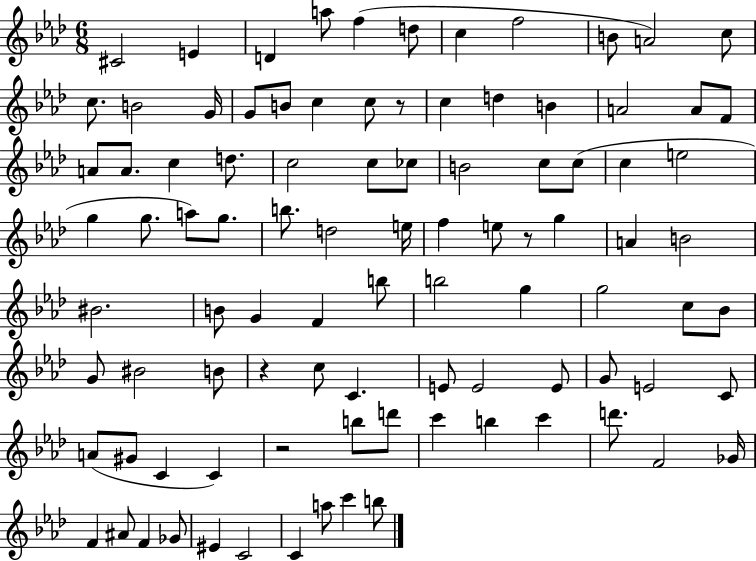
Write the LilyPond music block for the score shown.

{
  \clef treble
  \numericTimeSignature
  \time 6/8
  \key aes \major
  cis'2 e'4 | d'4 a''8 f''4( d''8 | c''4 f''2 | b'8 a'2) c''8 | \break c''8. b'2 g'16 | g'8 b'8 c''4 c''8 r8 | c''4 d''4 b'4 | a'2 a'8 f'8 | \break a'8 a'8. c''4 d''8. | c''2 c''8 ces''8 | b'2 c''8 c''8( | c''4 e''2 | \break g''4 g''8. a''8) g''8. | b''8. d''2 e''16 | f''4 e''8 r8 g''4 | a'4 b'2 | \break bis'2. | b'8 g'4 f'4 b''8 | b''2 g''4 | g''2 c''8 bes'8 | \break g'8 bis'2 b'8 | r4 c''8 c'4. | e'8 e'2 e'8 | g'8 e'2 c'8 | \break a'8( gis'8 c'4 c'4) | r2 b''8 d'''8 | c'''4 b''4 c'''4 | d'''8. f'2 ges'16 | \break f'4 ais'8 f'4 ges'8 | eis'4 c'2 | c'4 a''8 c'''4 b''8 | \bar "|."
}